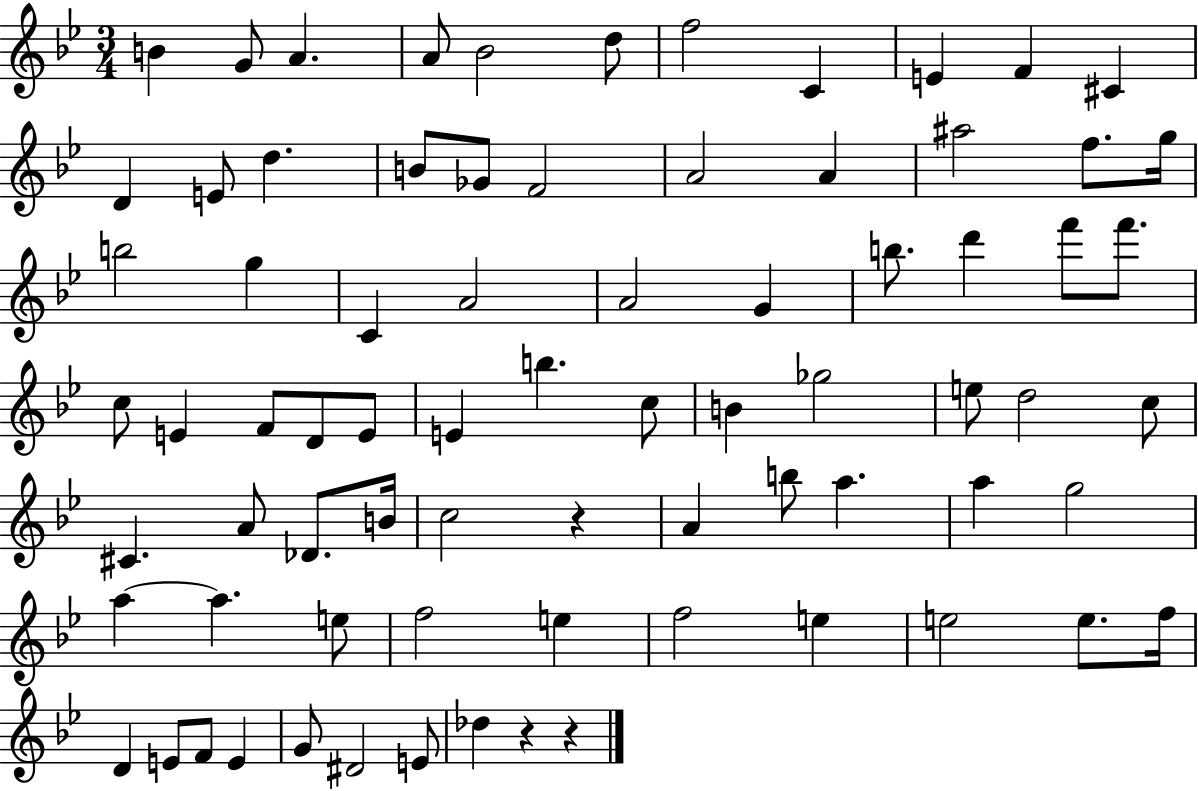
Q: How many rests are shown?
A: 3